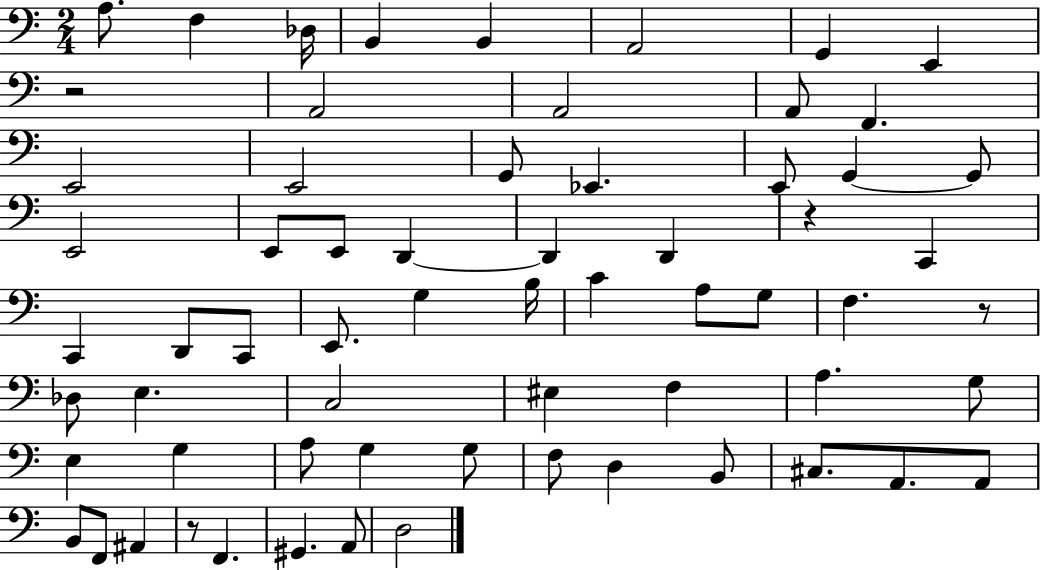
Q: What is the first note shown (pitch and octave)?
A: A3